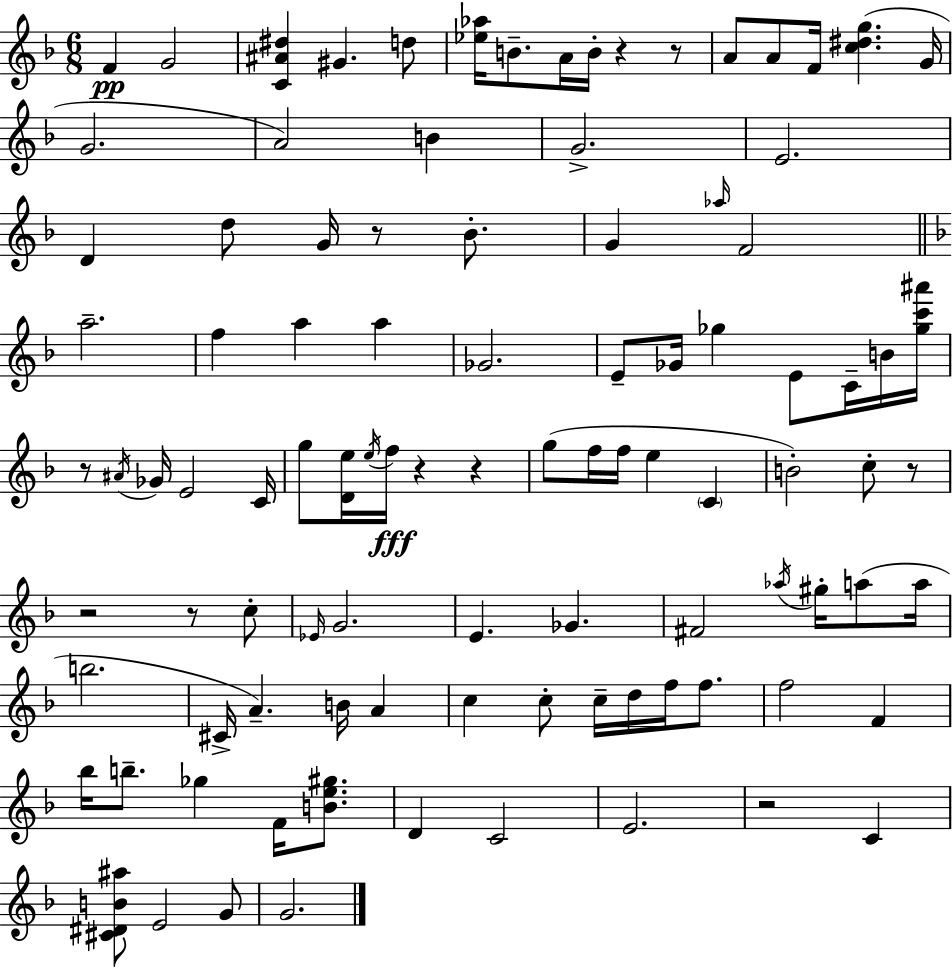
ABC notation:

X:1
T:
M:6/8
L:1/8
K:F
!pp!F2 G4 | [C^A^d]2 ^G3 =d | [_e_a]/2 !tenuto!=B3/2 =A/2 .=B/2 z2 z | A A F/2 ([c^dg]3 G/2 |
G6 | A4) =B2 | !accent!G6 | E6 |
D2 d G/2 z .B3/2 | G2 {_a/2} F4 ||
K:F
!tenuto!a6 | f2 a2 a2 | _G6 | !tenuto!E _G/2 _g2 E !tenuto!C/2 =B/2 [_gc'^a']/2 |
z {/^A/2} _G/2 E4 C/2 | g [De]/2 {/e/2} !fff!f/2 z2 z2 | (g f/2 f/2 e2 C2 | .=B4) .c z |
z4 z .c | {_E/2} G6 | E3 _G3 | ^F4 {/_a/2} .^g/2 (=a =a/2 |
=b6 | !accent!^C/2 !tenuto!A3) =B/2 A2 | c2 .c !tenuto!c/2 d/2 f/2 f3/2 | f4 F2 |
b/2 !tenuto!=b3/2 _g2 F/2 [=Be^g]3/2 | D2 C4 | E6 | z4 C2 |
[^C^D=B^a] E4 G | G6 |]